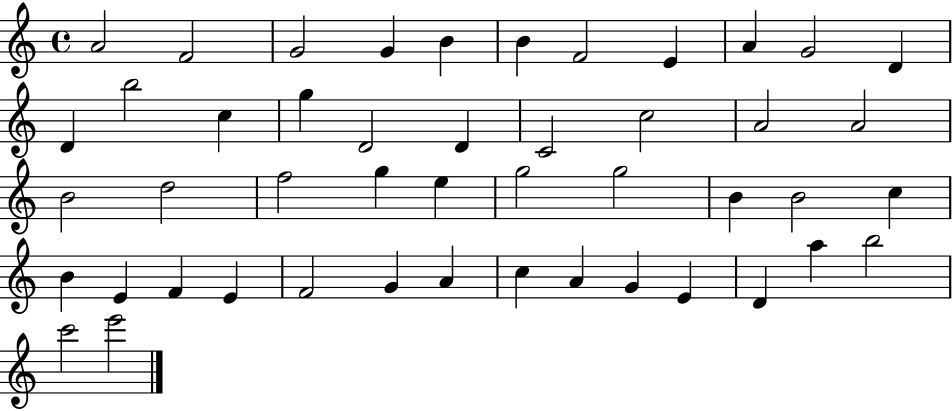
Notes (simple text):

A4/h F4/h G4/h G4/q B4/q B4/q F4/h E4/q A4/q G4/h D4/q D4/q B5/h C5/q G5/q D4/h D4/q C4/h C5/h A4/h A4/h B4/h D5/h F5/h G5/q E5/q G5/h G5/h B4/q B4/h C5/q B4/q E4/q F4/q E4/q F4/h G4/q A4/q C5/q A4/q G4/q E4/q D4/q A5/q B5/h C6/h E6/h